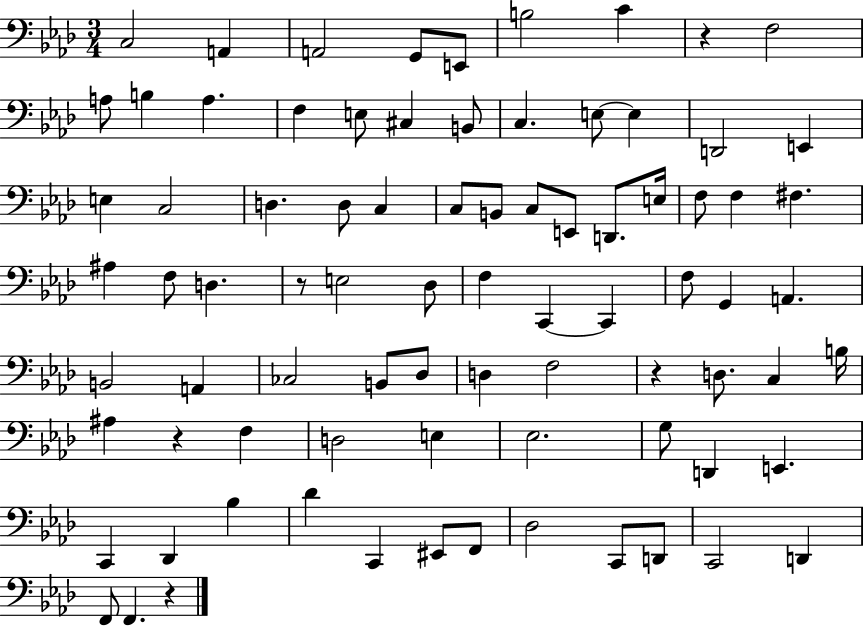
X:1
T:
M:3/4
L:1/8
K:Ab clef=bass
C,4 =A,,2 | =A,,4 G,, =E,, | =B,4 C2 | z2 F,4 |
=A, =B,2 =A,3 | F,2 =E, ^C,2 =B,, | C,3 =E,- =E,2 | =D,,4 =E,,2 |
=E,2 C,4 | =D,3 =D, C,2 | C, =B,, C, =E,, =D,,3/2 =E,/2 | F, F,2 ^F,3 |
^A,2 F, =D,3 | z =E,4 D, | F,2 C,,2- C,,2 | F, G,,2 =A,,3 |
=B,,4 =A,,2 | _C,4 =B,, D, | =D,2 F,4 | z2 =D,3/2 C,2 =B,/2 |
^A,2 z2 F,2 | =D,4 =E,2 | E,6 | G, =D,,2 =E,,3 |
C,,2 D,,2 B,2 | D2 C,,2 ^E,, F,, | D,4 C,, =D,, | C,,4 =D,,2 |
F,, F,,3 z2 |]